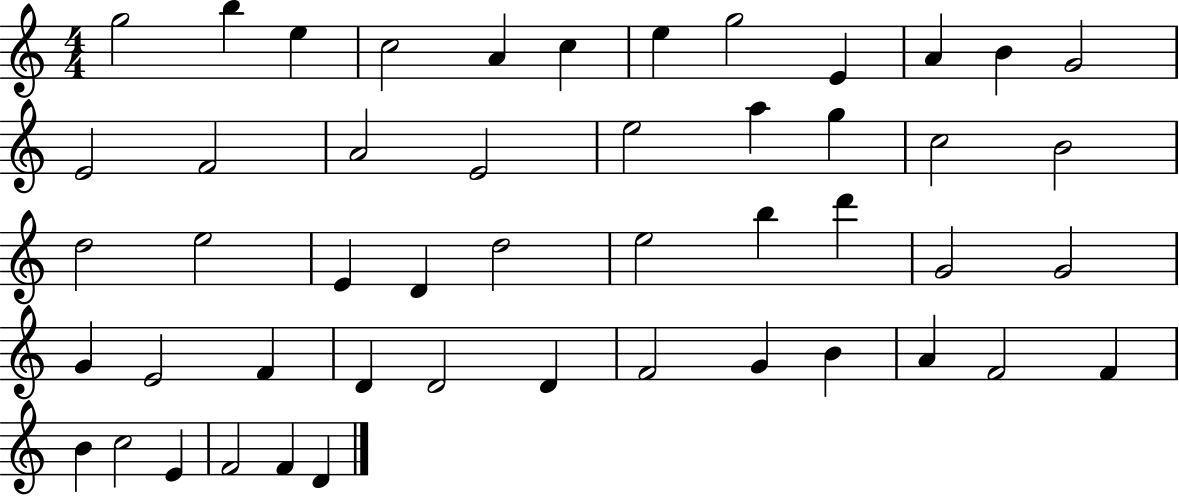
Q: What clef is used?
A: treble